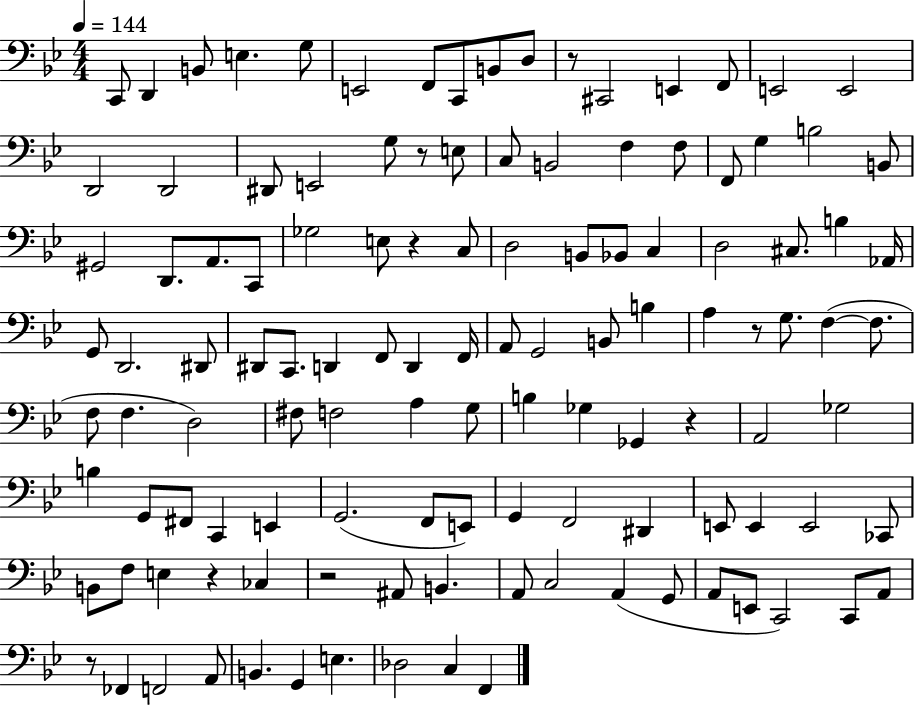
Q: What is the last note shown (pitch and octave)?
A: F2